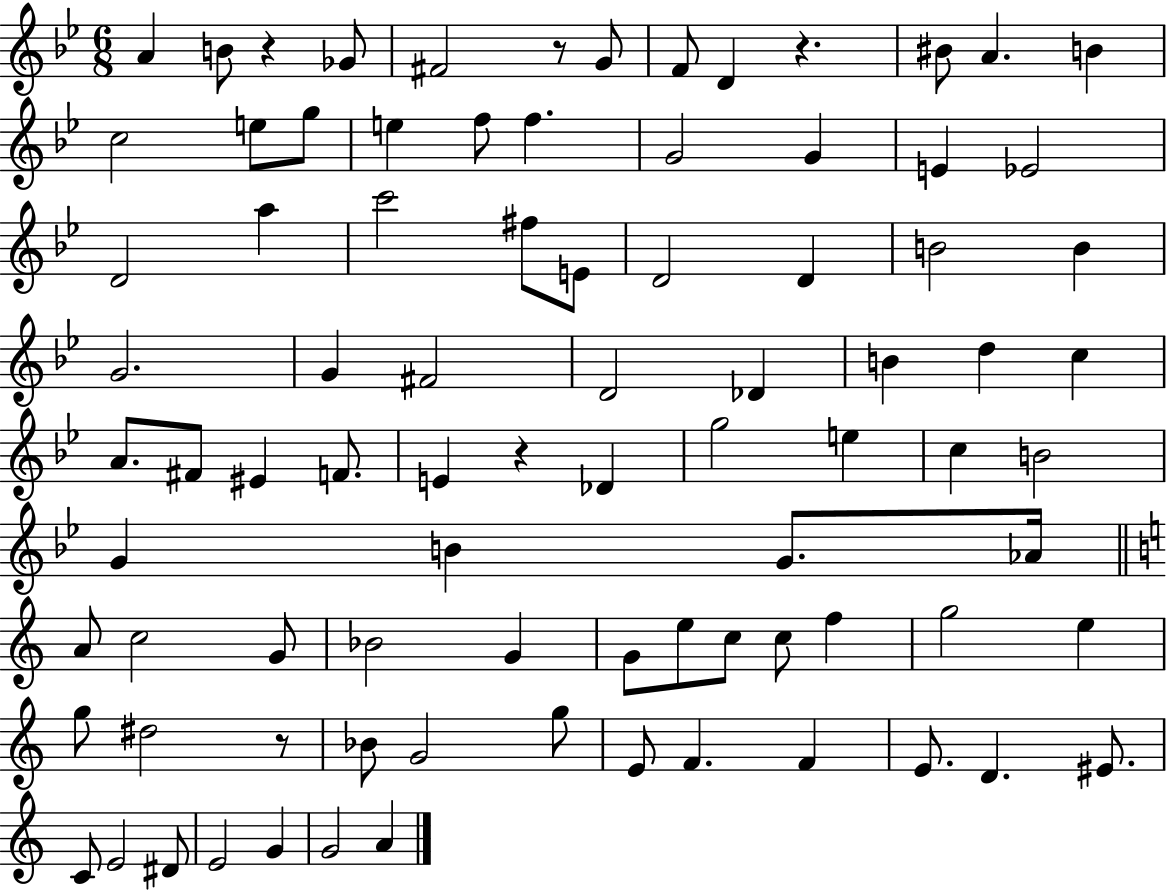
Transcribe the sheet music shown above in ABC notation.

X:1
T:
M:6/8
L:1/8
K:Bb
A2 =B z2 _G | ^F4 z G | F D2 z3 | ^B A3 =B2 |
c4 =e g | =e2 f f3 | G4 G2 | =E2 _E4 |
D4 a2 | c'4 ^f =E | D4 D2 | =B4 =B2 |
G6 | G2 ^F4 | D4 _D2 | =B2 d2 c2 |
A3/2 ^F ^E2 =F3/2 | =E2 z2 _D2 | g4 =e2 | c2 =B4 |
G2 =B2 G3/2 _A/2 ||
K:C
A c4 G | _B4 G2 | G e c c f2 | g4 e2 |
g ^d4 z | _B G4 g | E F3 F2 | E3/2 D3 ^E3/2 |
C E4 ^D | E4 G2 | G4 A2 |]